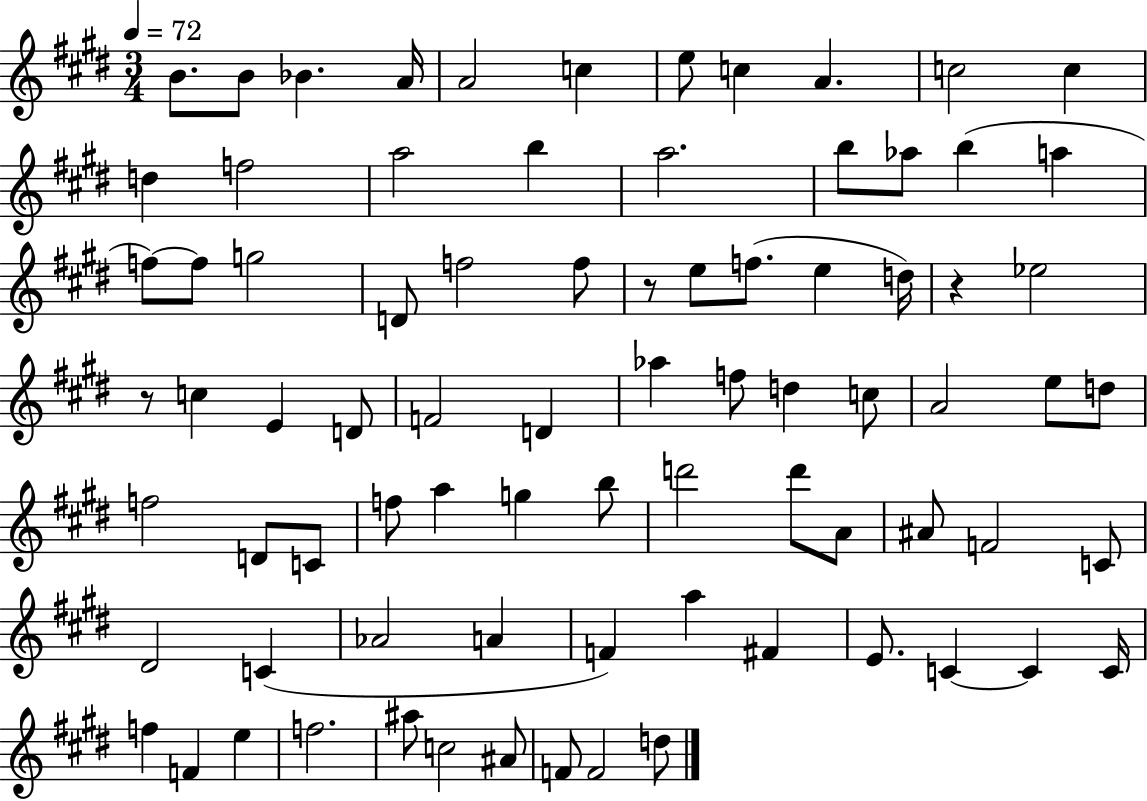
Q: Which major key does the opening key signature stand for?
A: E major